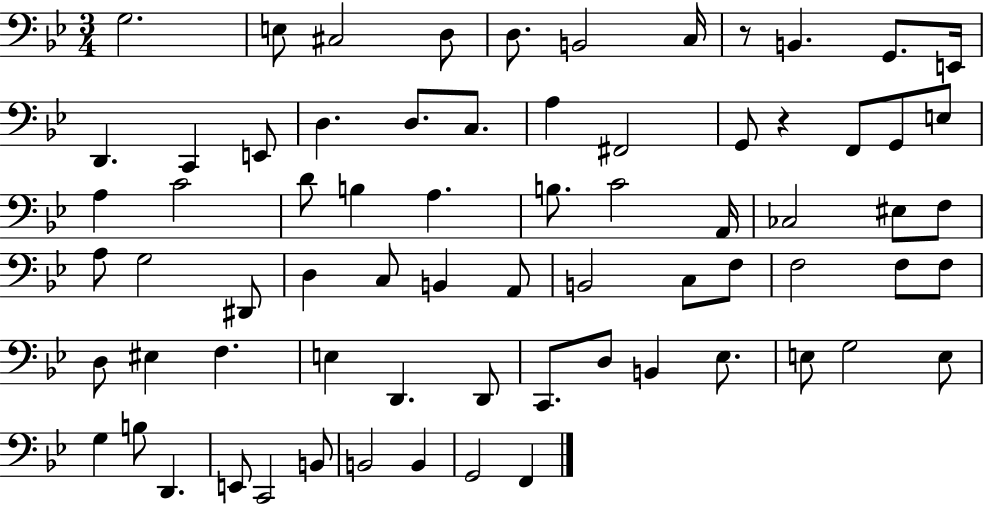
X:1
T:
M:3/4
L:1/8
K:Bb clef=bass
G,6 | =E, ^C,4 D, | D,3/2 =B,,4 C,/2 | z =B,,3 G,,3/2 =E,,/2 |
D,,3 C,,2 =E,, | D,3 D,3/2 C,3/2 | A,2 ^F,,4 | G,, z2 F,, G,, =E, |
A,2 C4 | D =B,2 A,3 | =B,3/2 C4 A,,/2 | _C,4 ^E, F, |
A, G,4 ^D,, | D,2 C, =B,,2 A,, | =B,,4 C, F, | F,4 F, F, |
D, ^E,2 F,3 | =E,2 D,,3 D,, | C,,3/2 D, =B,,2 E,3/2 | =E, G,4 =E, |
G,2 =B, D,,3 | =E,, C,,4 =B,, | =B,,4 =B,,2 | G,,4 F,,2 |]